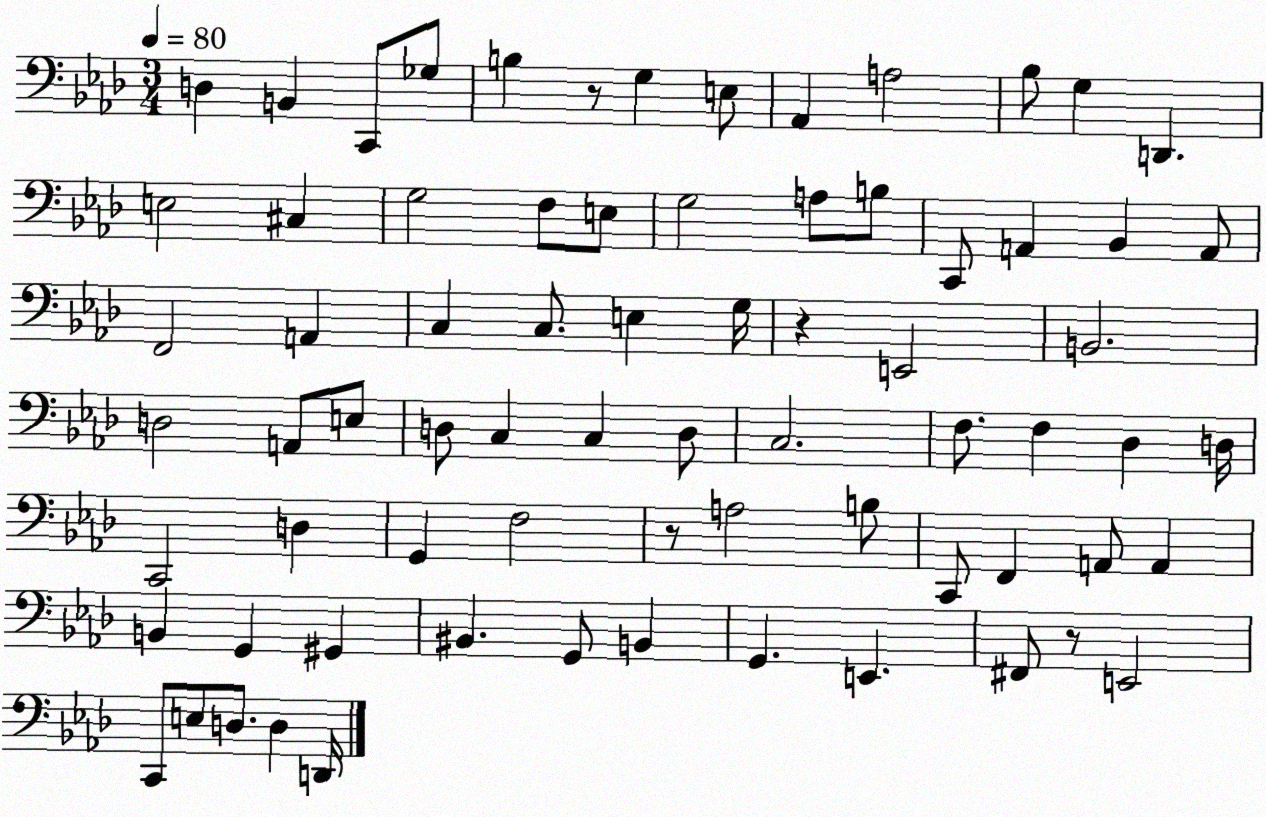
X:1
T:
M:3/4
L:1/8
Q:1/4=80
K:Ab clef=bass
=D,2 =B,,2 C,, _G, | =B,2 z G,2 =E, | A,,2 =A,4 | B, G,2 =D,,3 |
=E,4 ^C,2 | G,4 F, =E, | G,4 =A, =B, | C,, =A,,2 B,,2 =A,, |
F,,4 =A,,2 | C,2 C,3/2 =E,2 G,/2 | z2 =E,,4 | =B,,6 |
=D,4 =A,, =E, | =D, C,2 C,2 =D, | C,6 | F,3/2 F,2 D,2 =D,/2 |
C,,4 =D,2 | G,,2 F,4 | z =A,4 =B, | C,, F,,2 =A,, =A,,2 |
=B,,2 G,,2 ^G,,2 | ^B,,3 G,, =B,,2 | G,,3 =E,,3 | ^F,, z =E,,4 |
C,, =E, =D,3/2 =D,2 =D,,/2 |]